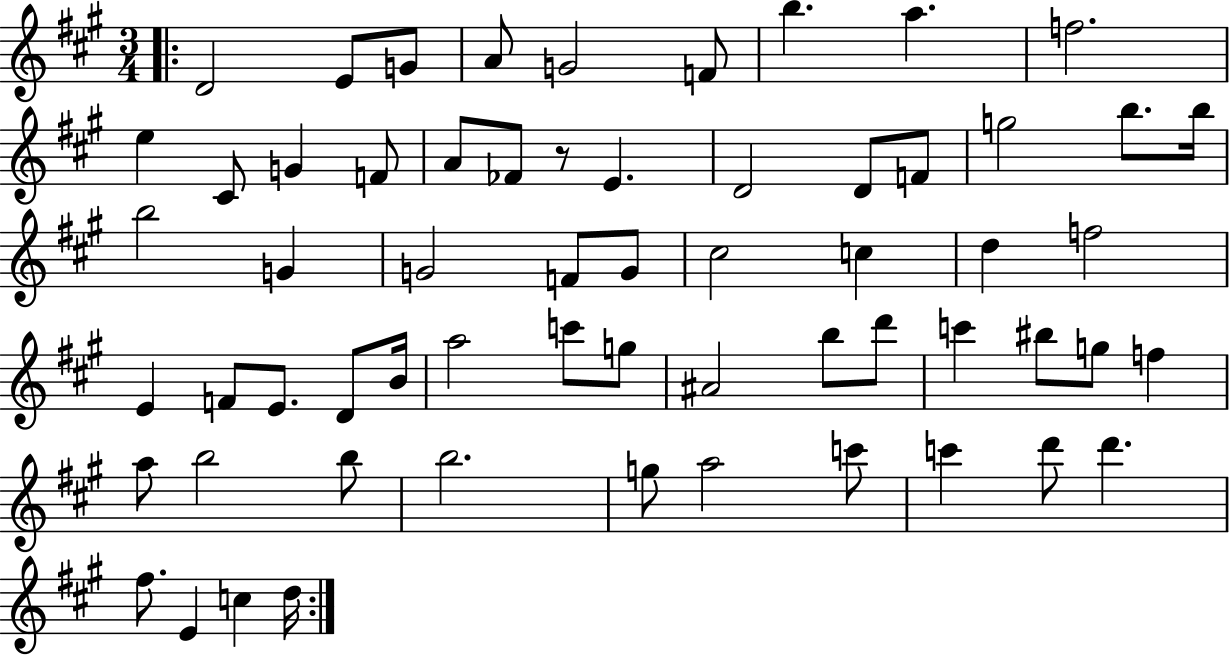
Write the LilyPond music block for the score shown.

{
  \clef treble
  \numericTimeSignature
  \time 3/4
  \key a \major
  \repeat volta 2 { \bar ".|:" d'2 e'8 g'8 | a'8 g'2 f'8 | b''4. a''4. | f''2. | \break e''4 cis'8 g'4 f'8 | a'8 fes'8 r8 e'4. | d'2 d'8 f'8 | g''2 b''8. b''16 | \break b''2 g'4 | g'2 f'8 g'8 | cis''2 c''4 | d''4 f''2 | \break e'4 f'8 e'8. d'8 b'16 | a''2 c'''8 g''8 | ais'2 b''8 d'''8 | c'''4 bis''8 g''8 f''4 | \break a''8 b''2 b''8 | b''2. | g''8 a''2 c'''8 | c'''4 d'''8 d'''4. | \break fis''8. e'4 c''4 d''16 | }
}